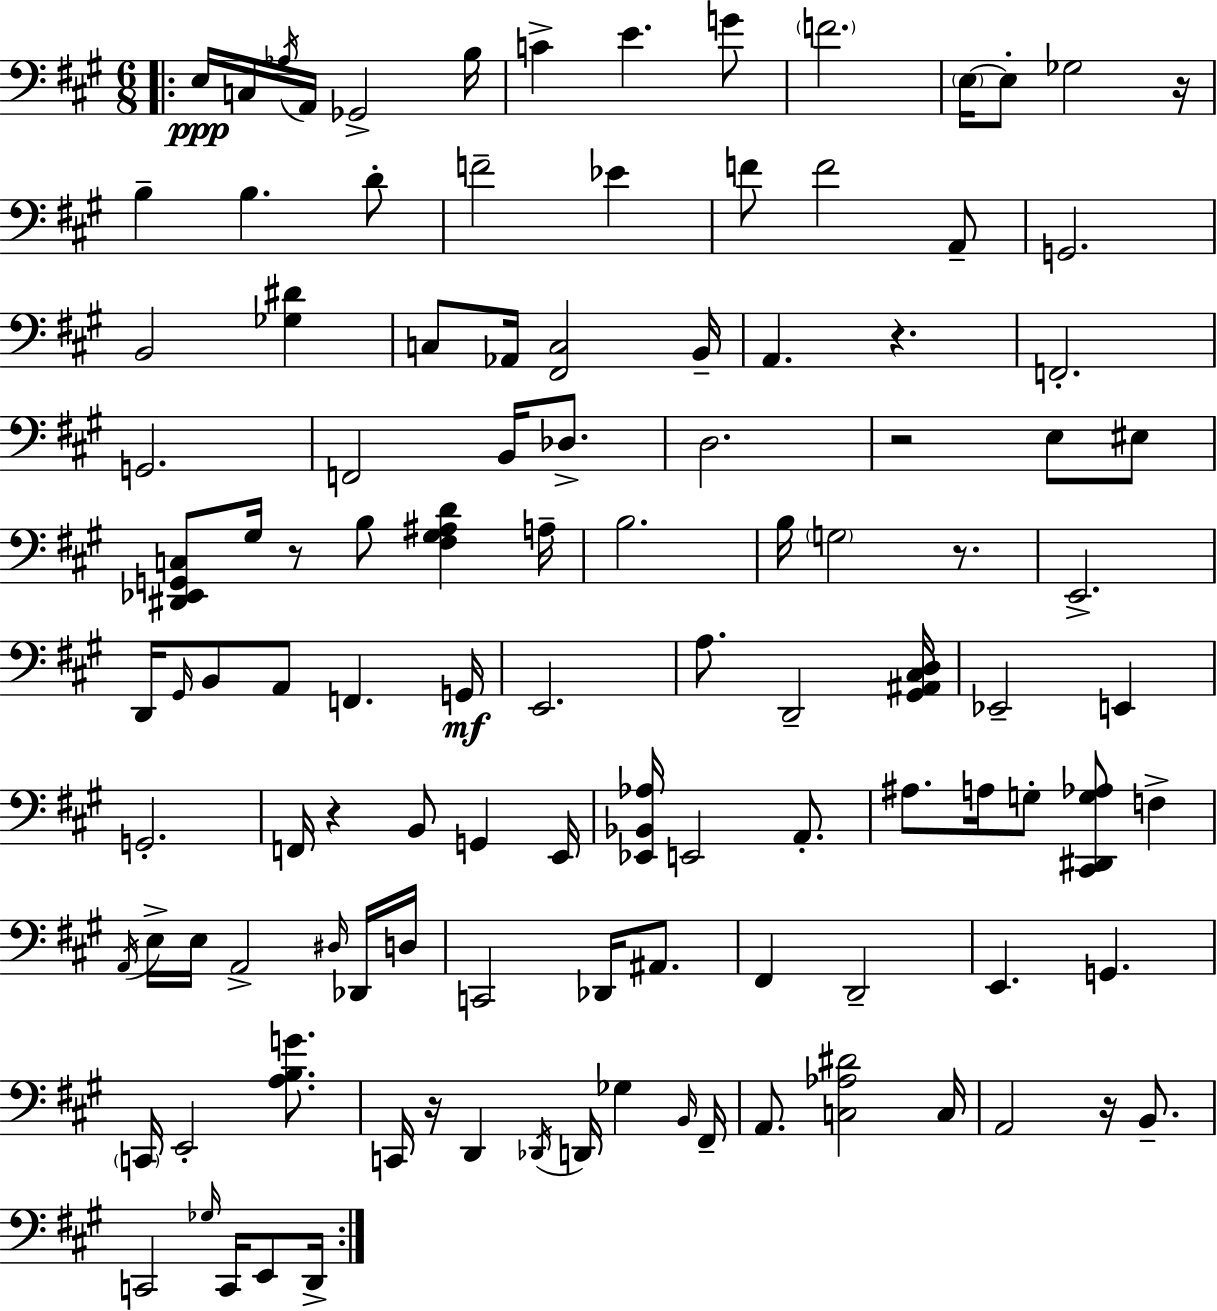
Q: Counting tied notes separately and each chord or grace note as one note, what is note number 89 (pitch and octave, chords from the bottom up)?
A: C2